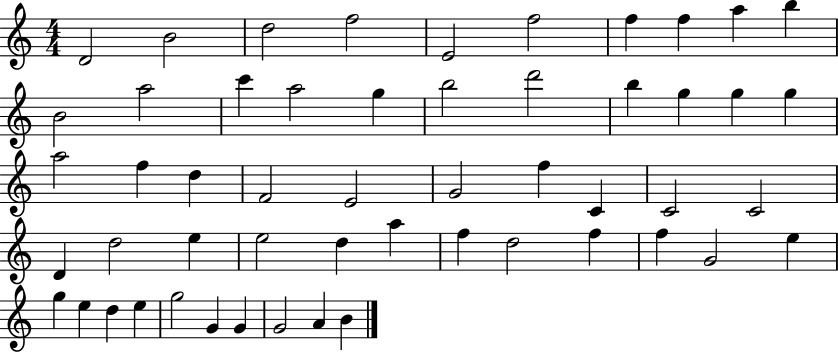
X:1
T:
M:4/4
L:1/8
K:C
D4 B4 | d4 f4 | E4 f4 | f2 f2 a2 b2 |
B4 a4 | c'2 a4 g2 | b4 d'4 | b2 g2 g2 g2 |
a4 f2 d2 | F4 E4 | G4 f2 C2 | C4 C4 |
D2 d4 e2 | e4 d2 a2 | f2 d4 f2 | f2 G4 e2 |
g2 e2 d2 e2 | g4 G2 G2 | G4 A2 B2 |]